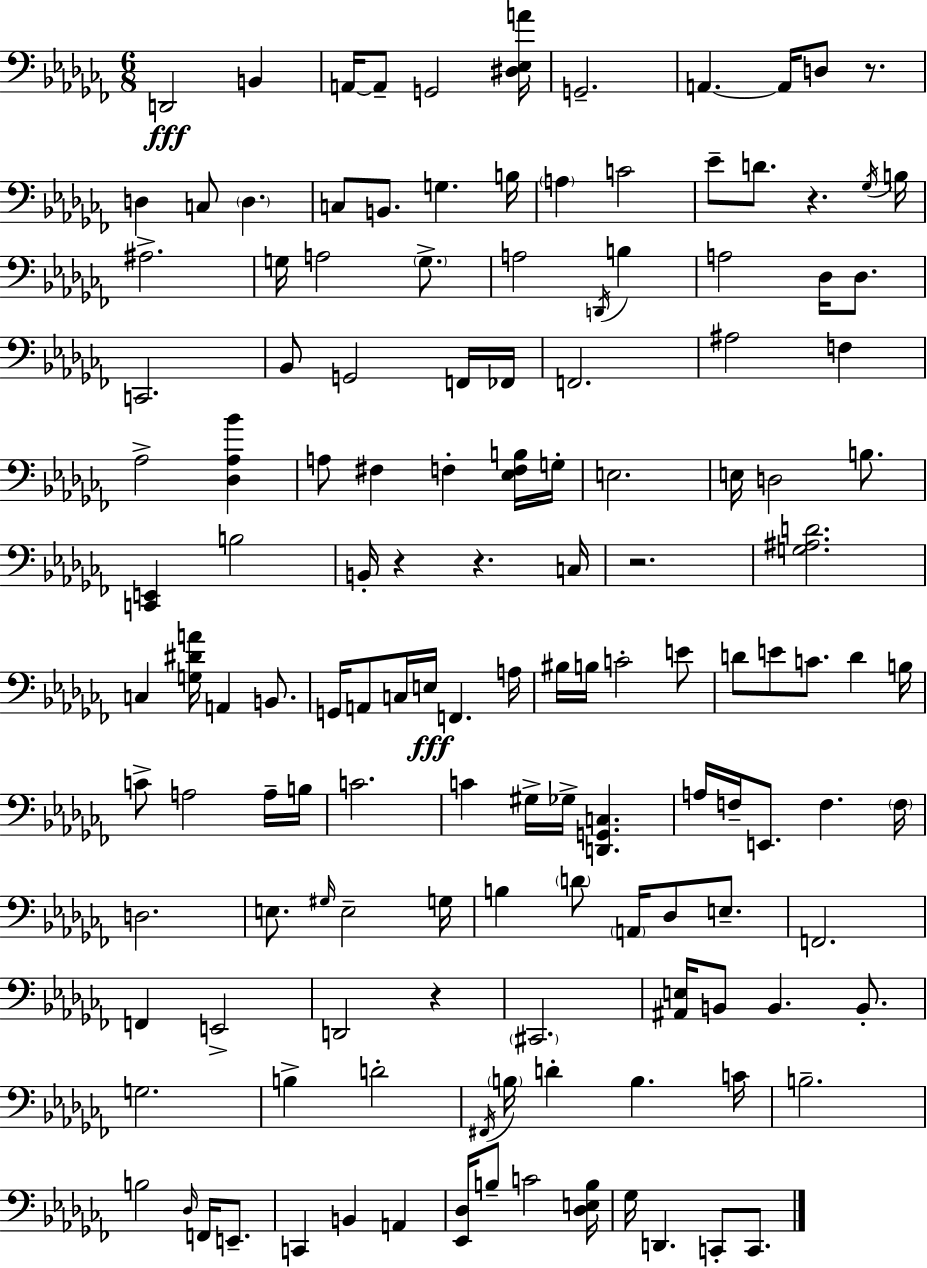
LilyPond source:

{
  \clef bass
  \numericTimeSignature
  \time 6/8
  \key aes \minor
  d,2\fff b,4 | a,16~ a,8-- g,2 <dis ees a'>16 | g,2.-- | a,4.~ a,16 d8 r8. | \break d4 c8 \parenthesize d4. | c8 b,8. g4. b16 | \parenthesize a4 c'2 | ees'8-- d'8. r4. \acciaccatura { ges16 } b16 | \break ais2.-> | g16 a2 \parenthesize g8.-> | a2 \acciaccatura { d,16 } b4 | a2 des16 des8. | \break c,2. | bes,8 g,2 f,16 fes,16 | f,2. | ais2 f4 | \break aes2-> <des aes bes'>4 | a8 fis4 f4-. <ees f b>16 g16-. | e2. | e16 d2 b8. | \break <c, e,>4 b2 | b,16-. r4 r4. c16 | r2. | <g ais d'>2. | \break c4 <g dis' a'>16 a,4 b,8. | g,16 a,8 c16 e16\fff f,4. a16 | bis16 b16 c'2-. e'8 | d'8 e'8 c'8. d'4 b16 | \break c'8-> a2 a16-- b16 | c'2. | c'4 gis16-> ges16-> <d, g, c>4. | a16 f16-- e,8. f4. \parenthesize f16 | \break d2. | e8. \grace { gis16 } e2-- g16 | b4 \parenthesize d'8 \parenthesize a,16 des8 e8.-- | f,2. | \break f,4 e,2-> | d,2 r4 | \parenthesize cis,2. | <ais, e>16 b,8 b,4. b,8.-. | \break g2. | b4-> d'2-. | \acciaccatura { fis,16 } \parenthesize b16 d'4-. b4. c'16 | b2.-- | \break b2 \grace { des16 } f,16 e,8.-- | c,4 b,4 a,4 | <ees, des>16 b8-- c'2 <des e b>16 | ges16 d,4. c,8-. c,8. | \break \bar "|."
}